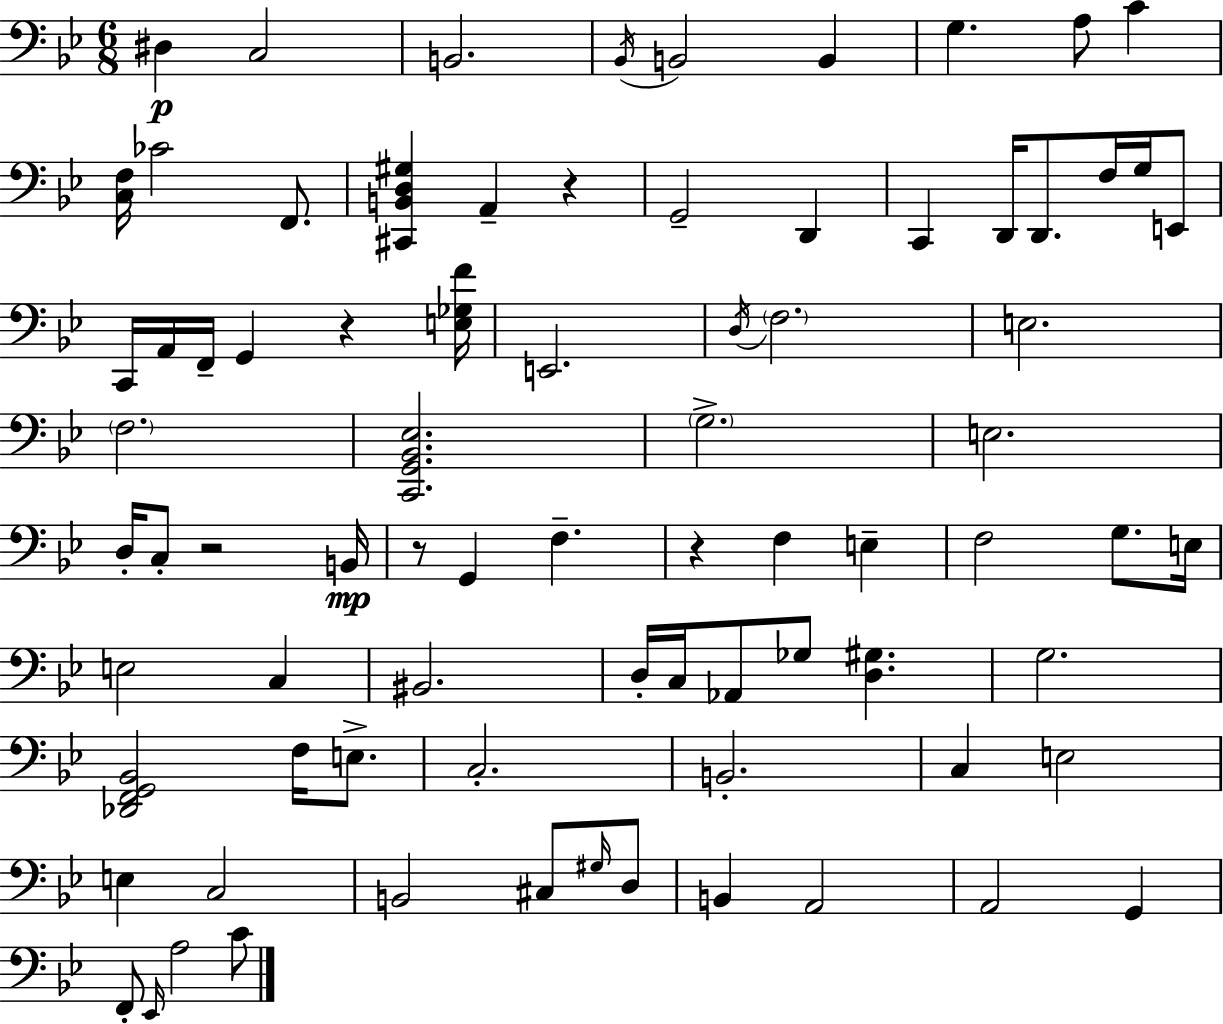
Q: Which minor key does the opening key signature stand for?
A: G minor